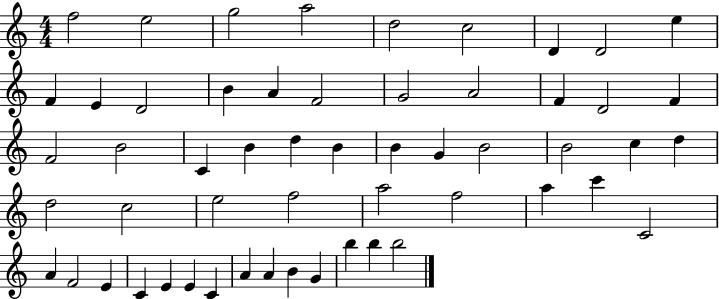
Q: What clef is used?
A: treble